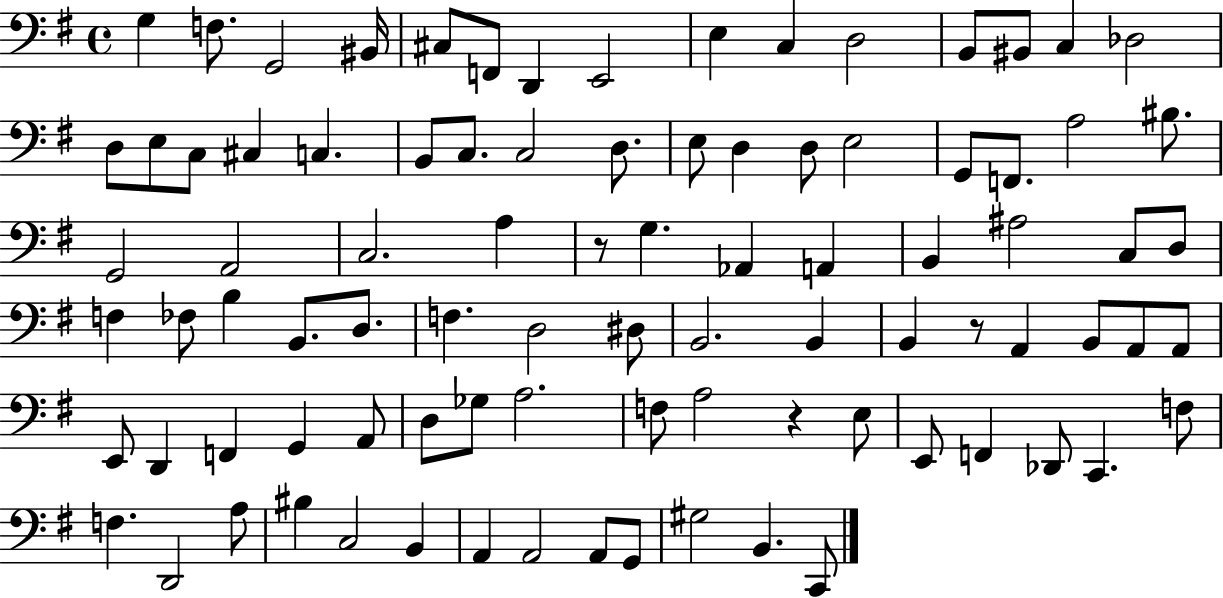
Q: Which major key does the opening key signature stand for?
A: G major